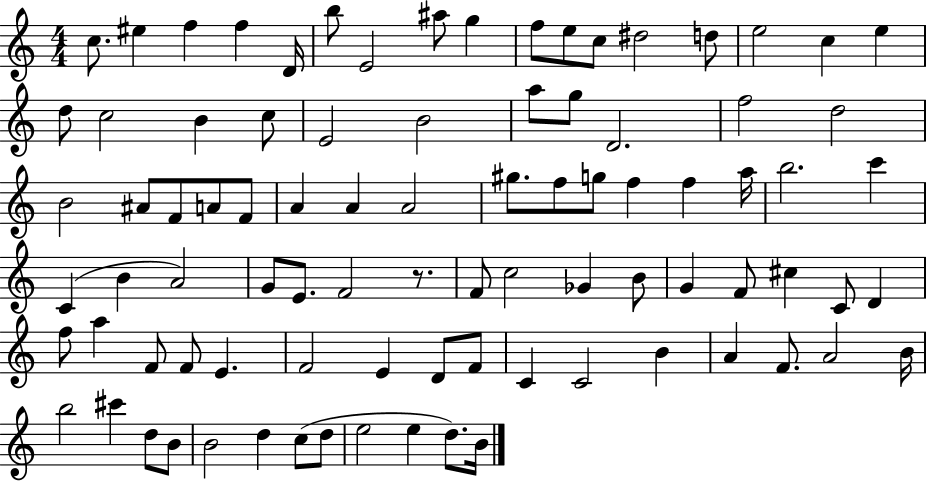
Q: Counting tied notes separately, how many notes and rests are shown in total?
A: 88